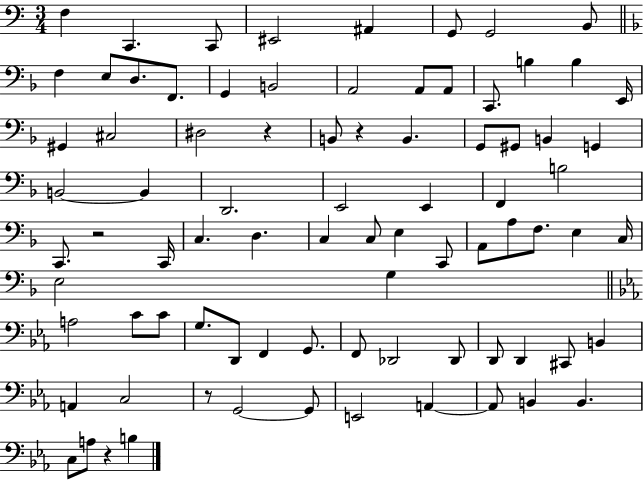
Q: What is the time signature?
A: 3/4